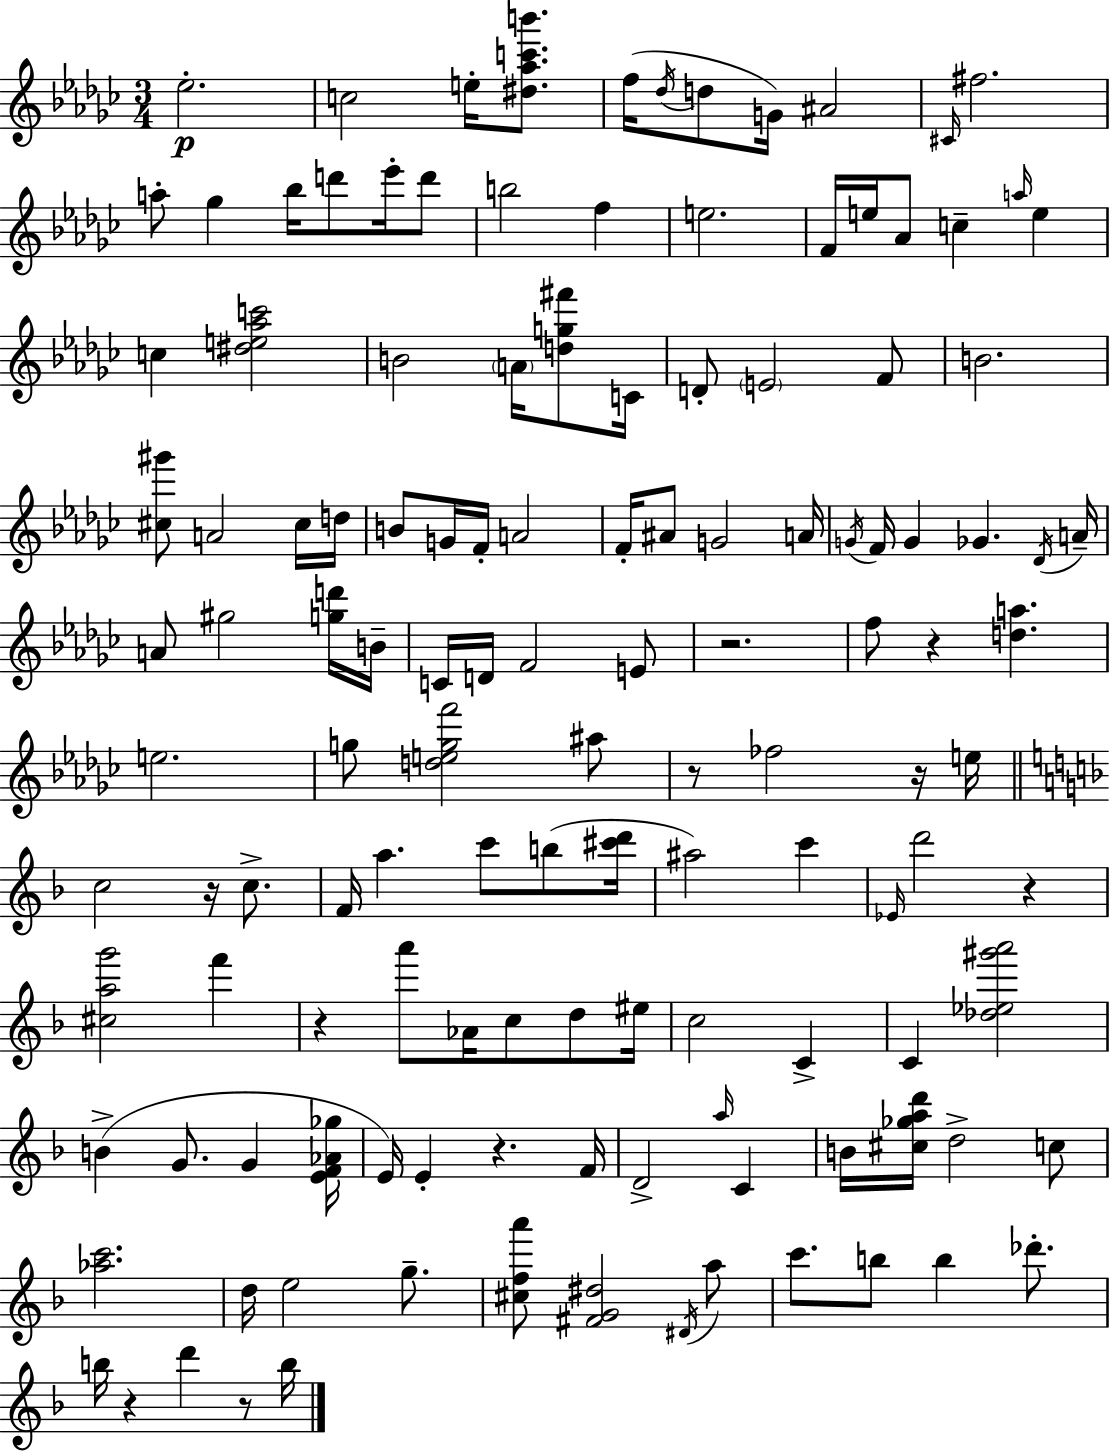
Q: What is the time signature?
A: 3/4